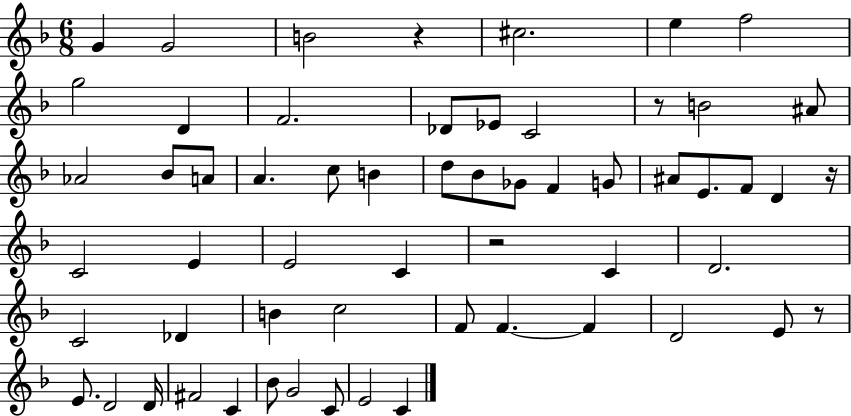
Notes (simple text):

G4/q G4/h B4/h R/q C#5/h. E5/q F5/h G5/h D4/q F4/h. Db4/e Eb4/e C4/h R/e B4/h A#4/e Ab4/h Bb4/e A4/e A4/q. C5/e B4/q D5/e Bb4/e Gb4/e F4/q G4/e A#4/e E4/e. F4/e D4/q R/s C4/h E4/q E4/h C4/q R/h C4/q D4/h. C4/h Db4/q B4/q C5/h F4/e F4/q. F4/q D4/h E4/e R/e E4/e. D4/h D4/s F#4/h C4/q Bb4/e G4/h C4/e E4/h C4/q